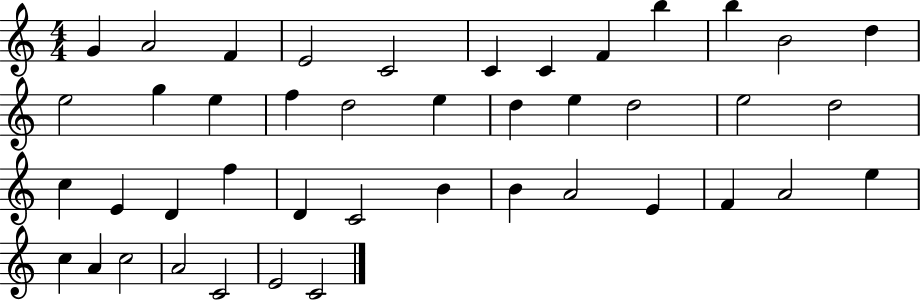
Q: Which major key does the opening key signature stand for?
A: C major